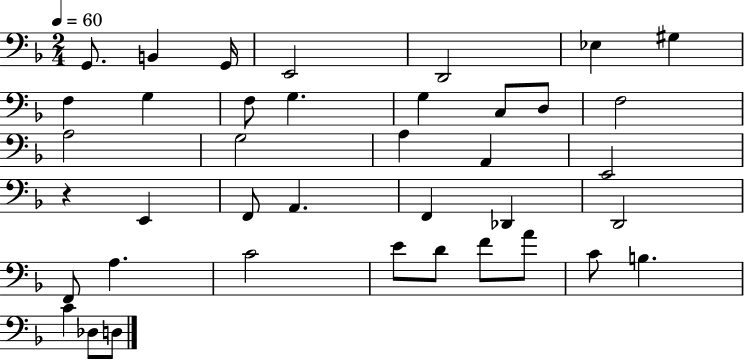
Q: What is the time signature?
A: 2/4